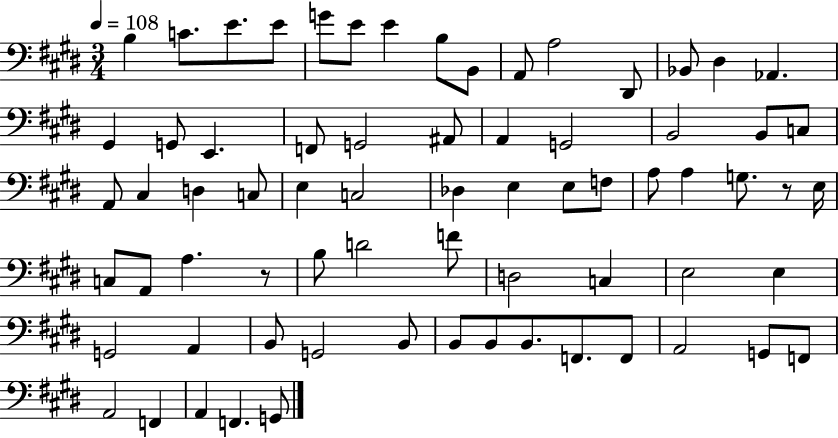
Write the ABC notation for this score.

X:1
T:
M:3/4
L:1/8
Q:1/4=108
K:E clef=bass
B,2 =C3/2 E3/2 E | =G E E2 B, B,, | A,, A,4 D,, | _B,, D,2 _A,,3 |
G,,2 =G,, E,,3 | =F,, =G,,4 ^A,, | A,,2 =G,,4 | B,,4 B,, =C, |
A,, C,2 =D,2 =C, | E,2 =C,4 | _D,2 E,2 E, =F, | A, A,2 =G,3/2 z E,/2 |
=C, A,, A,3 z | B, =D4 =F | =D,4 =C,2 | E,4 E,2 |
=G,,4 A,,2 | B,, =G,,4 B,, | B,, B,, B,,3/2 =F,,3/2 =F,, | A,,4 =G,, =F,, |
A,,4 =F,,2 | A,,2 =F,,3 =G,, |]